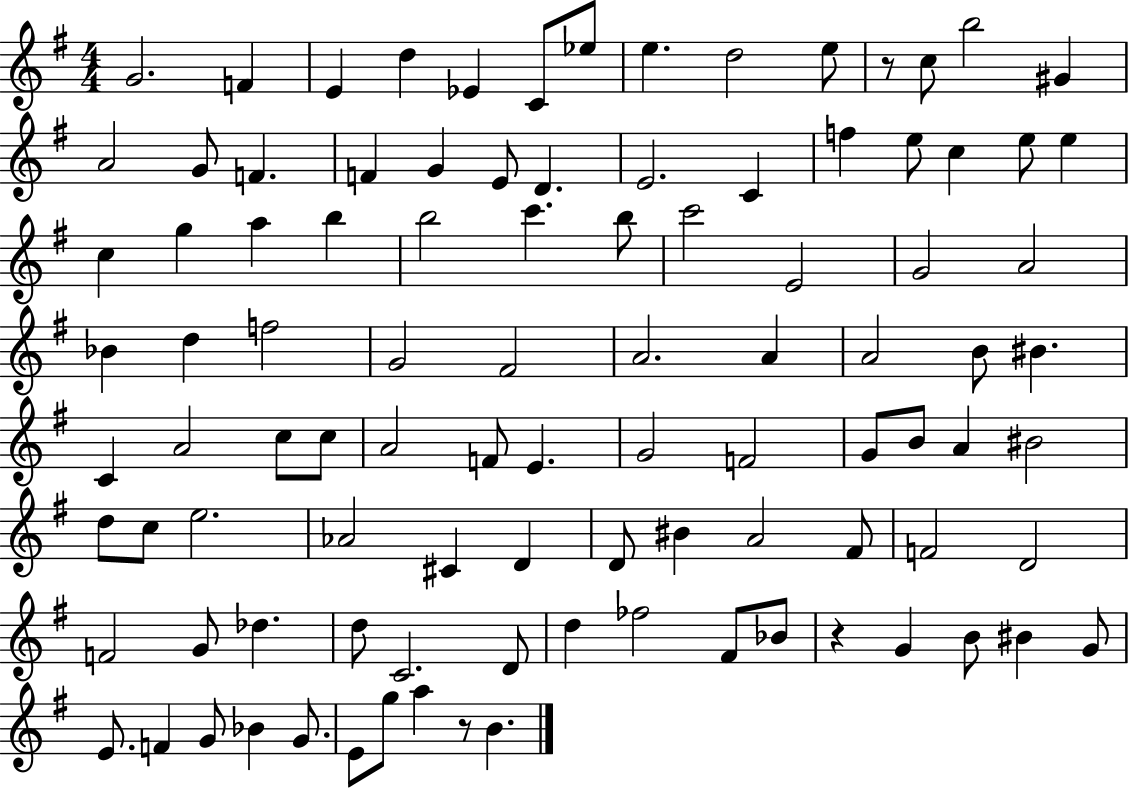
{
  \clef treble
  \numericTimeSignature
  \time 4/4
  \key g \major
  g'2. f'4 | e'4 d''4 ees'4 c'8 ees''8 | e''4. d''2 e''8 | r8 c''8 b''2 gis'4 | \break a'2 g'8 f'4. | f'4 g'4 e'8 d'4. | e'2. c'4 | f''4 e''8 c''4 e''8 e''4 | \break c''4 g''4 a''4 b''4 | b''2 c'''4. b''8 | c'''2 e'2 | g'2 a'2 | \break bes'4 d''4 f''2 | g'2 fis'2 | a'2. a'4 | a'2 b'8 bis'4. | \break c'4 a'2 c''8 c''8 | a'2 f'8 e'4. | g'2 f'2 | g'8 b'8 a'4 bis'2 | \break d''8 c''8 e''2. | aes'2 cis'4 d'4 | d'8 bis'4 a'2 fis'8 | f'2 d'2 | \break f'2 g'8 des''4. | d''8 c'2. d'8 | d''4 fes''2 fis'8 bes'8 | r4 g'4 b'8 bis'4 g'8 | \break e'8. f'4 g'8 bes'4 g'8. | e'8 g''8 a''4 r8 b'4. | \bar "|."
}